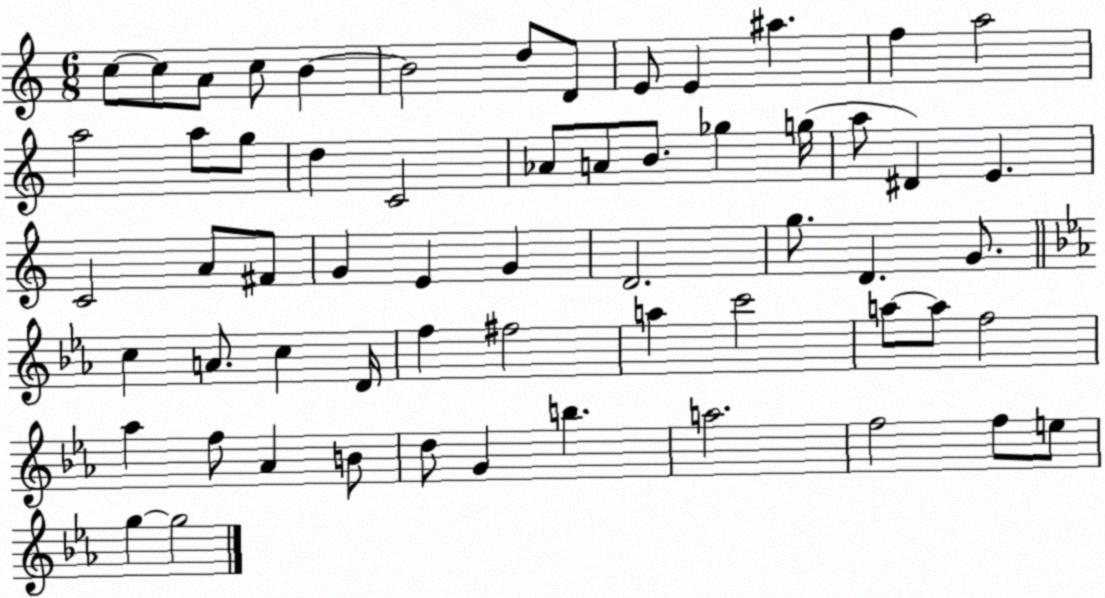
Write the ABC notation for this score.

X:1
T:
M:6/8
L:1/8
K:C
c- c A c B2- | B4 d D | E E2 ^a3 | f2 a4 |
a4 a g | d2 C4 | _A =A B3/2 _g2 (=g/2 | a ^D2) E3 |
C4 A ^F | G2 E2 G2 | D6 | g3/2 D3 G3/2 ||
K:Eb
c2 =A3/2 c2 D/2 | f2 ^f4 | =a2 c'4 | =a- =a f4 |
a2 f A2 =B | d G2 =b3 | =a6 | f4 f =e |
g2- g4 |]